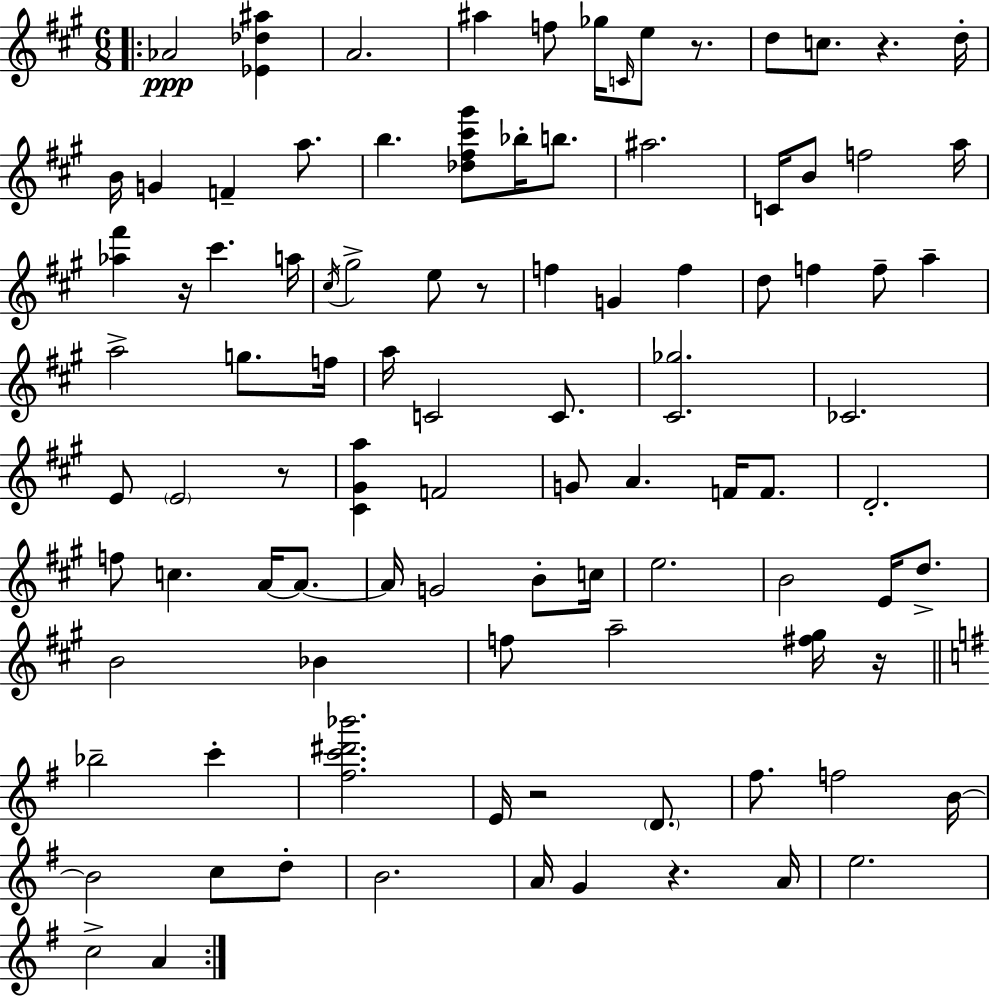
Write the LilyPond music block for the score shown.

{
  \clef treble
  \numericTimeSignature
  \time 6/8
  \key a \major
  \repeat volta 2 { \bar ".|:" aes'2\ppp <ees' des'' ais''>4 | a'2. | ais''4 f''8 ges''16 \grace { c'16 } e''8 r8. | d''8 c''8. r4. d''16-. | \break b'16 g'4 f'4-- a''8. | b''4. <des'' fis'' cis''' gis'''>8 bes''16-. b''8. | ais''2. | c'16 b'8 f''2 a''16 | \break <aes'' fis'''>4 r16 cis'''4. a''16 | \acciaccatura { cis''16 } gis''2-> e''8 r8 | f''4 g'4 f''4 | d''8 f''4 f''8-- a''4-- | \break a''2-> g''8. f''16 | a''16 c'2 c'8. | <cis' ges''>2. | ces'2. | \break e'8 \parenthesize e'2 r8 | <cis' gis' a''>4 f'2 | g'8 a'4. f'16 f'8. | d'2.-. | \break f''8 c''4. a'16~ a'8.~ | a'16 g'2 b'8-. c''16 | e''2. | b'2 e'16 d''8.-> | \break b'2 bes'4 | f''8 a''2-- <fis'' gis''>16 r16 | \bar "||" \break \key g \major bes''2-- c'''4-. | <fis'' c''' dis''' bes'''>2. | e'16 r2 \parenthesize d'8. | fis''8. f''2 b'16~ | \break b'2 c''8 d''8-. | b'2. | a'16 g'4 r4. a'16 | e''2. | \break c''2-> a'4 | }
}